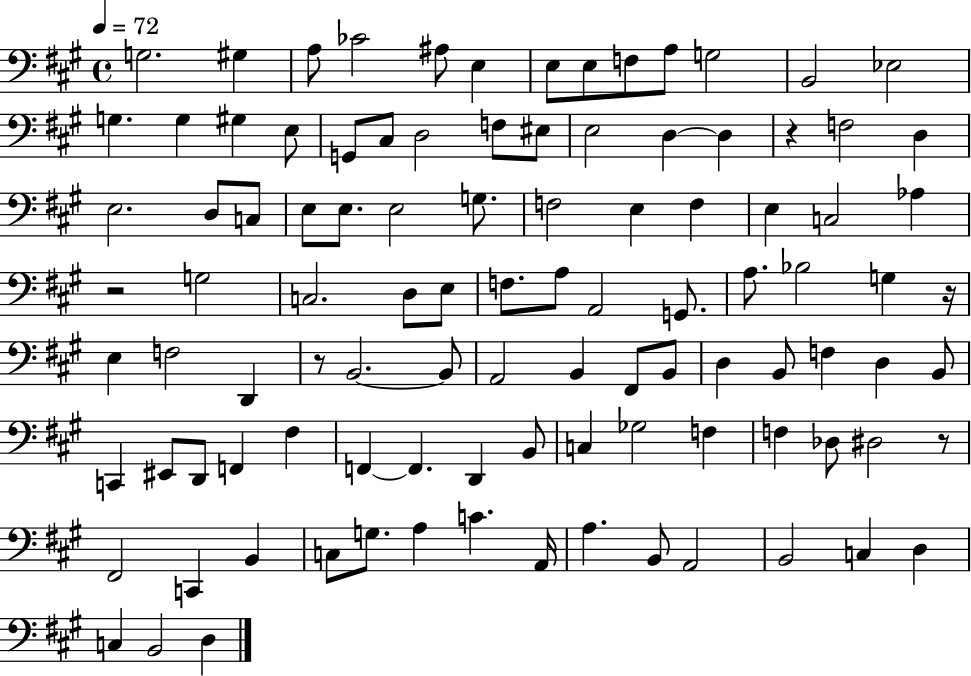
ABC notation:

X:1
T:
M:C
L:1/8
Q:1/4=72
K:A clef=bass
=G,6 ^G,2 | A, _C4 ^A, E,2 | E, E, =F, A, =G,4 | B,,4 _E,4 |
=G,3 =G,2 ^G,2 E, | =G,, C, D,4 =F, ^E, | E,4 D,2- D,2 | z2 =F,4 D,2 |
E,6 D, =C, | E, E,3/2 E,4 =G,3/2 | =F,4 E,2 =F,2 | E,2 =C,4 _A,2 |
z4 =G,4 | =C,6 D, E, | =F,3/2 A, A,,4 =G,,3/2 | A,3/2 _B,4 =G,2 z/2 |
E,2 =F,4 D,,2 | z B,,6- B,, | A,,4 B,,2 F,, B,, | D,2 B,, =F,2 D,2 B,, |
=C,,2 ^E,, D,, =F,,2 ^F,2 | =F,,2- =F,,3 D,,2 B,, | =C,2 _G,4 =F,2 | =F,2 _D, ^D,4 z |
F,,4 =C,,2 B,,2 | =C, =G,3/2 A,2 =C3 A,,/2 | A,3 B,, A,,4 | B,,4 =C,2 D,2 |
=C,2 B,,4 D,2 |]